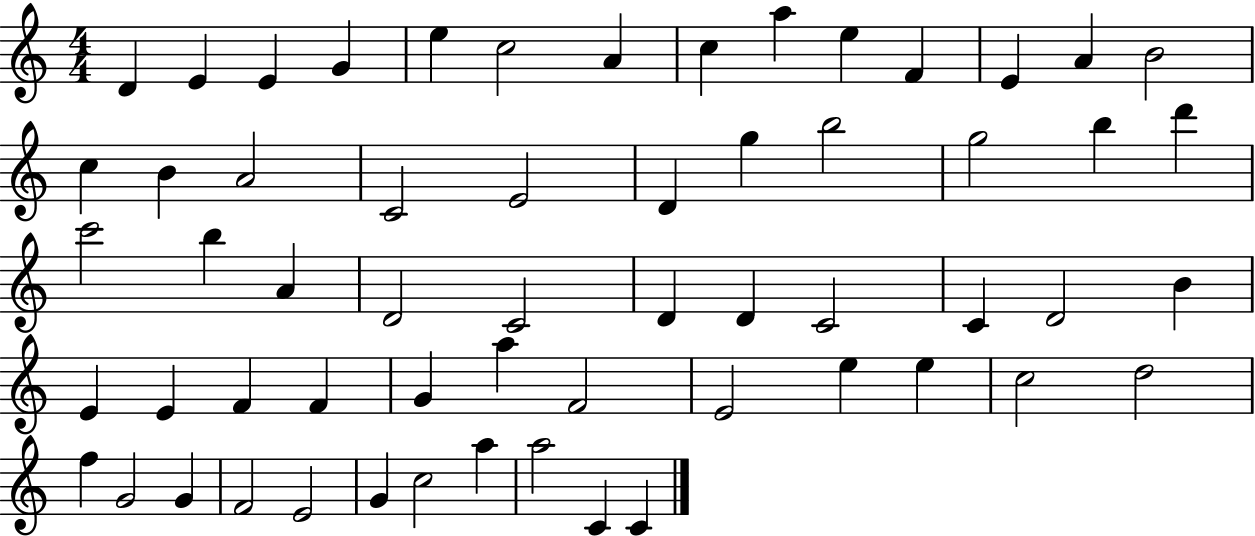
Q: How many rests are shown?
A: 0